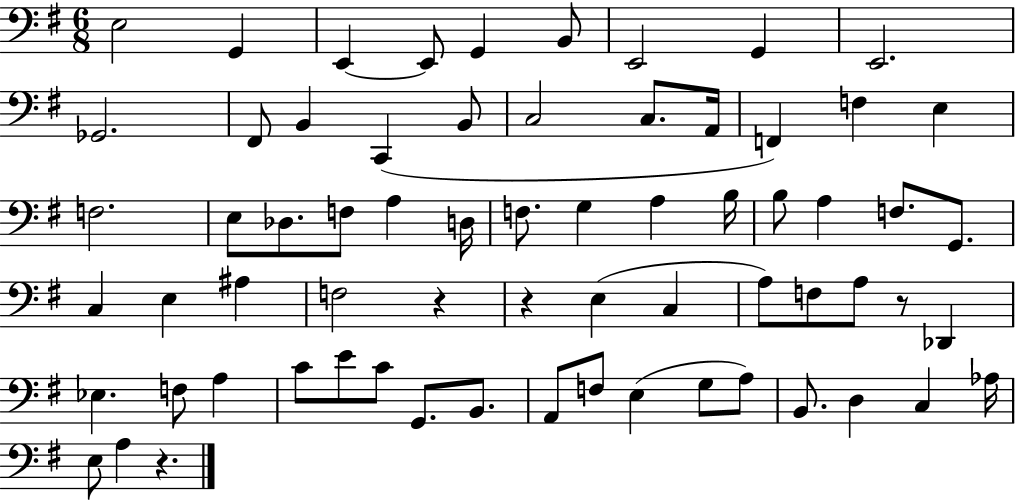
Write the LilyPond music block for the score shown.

{
  \clef bass
  \numericTimeSignature
  \time 6/8
  \key g \major
  e2 g,4 | e,4~ e,8 g,4 b,8 | e,2 g,4 | e,2. | \break ges,2. | fis,8 b,4 c,4( b,8 | c2 c8. a,16 | f,4) f4 e4 | \break f2. | e8 des8. f8 a4 d16 | f8. g4 a4 b16 | b8 a4 f8. g,8. | \break c4 e4 ais4 | f2 r4 | r4 e4( c4 | a8) f8 a8 r8 des,4 | \break ees4. f8 a4 | c'8 e'8 c'8 g,8. b,8. | a,8 f8 e4( g8 a8) | b,8. d4 c4 aes16 | \break e8 a4 r4. | \bar "|."
}